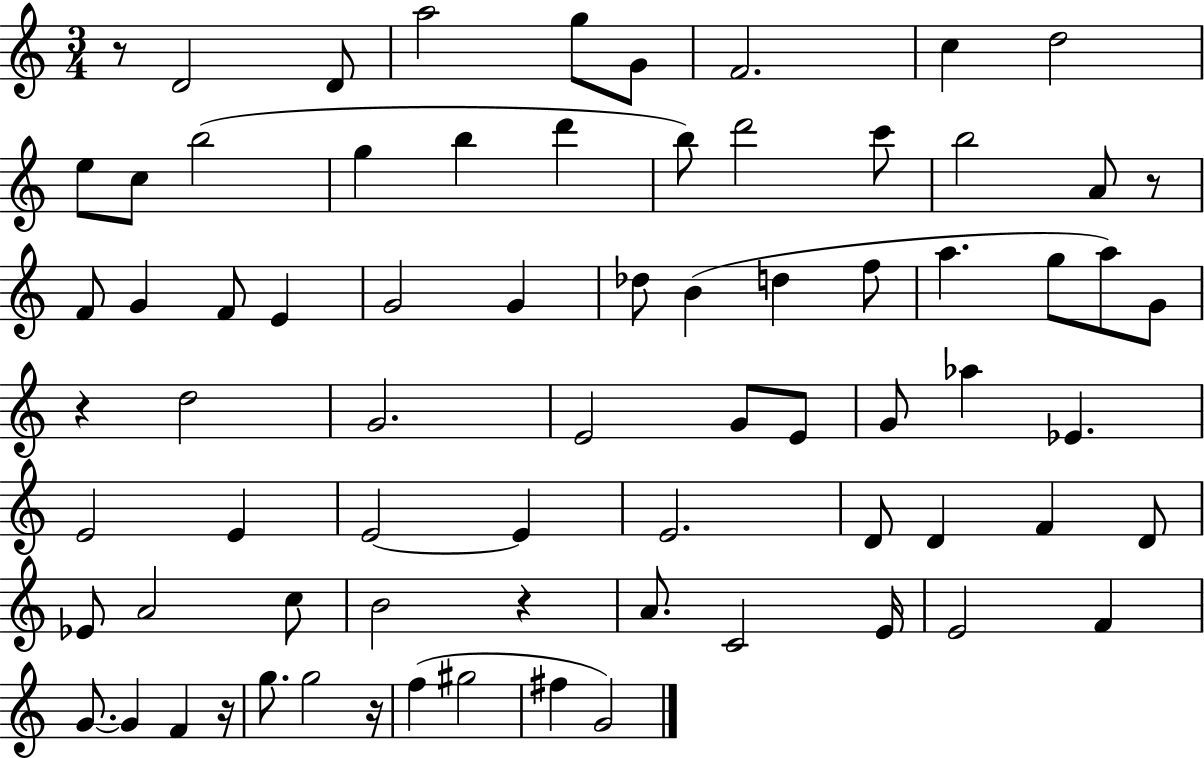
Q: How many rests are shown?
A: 6